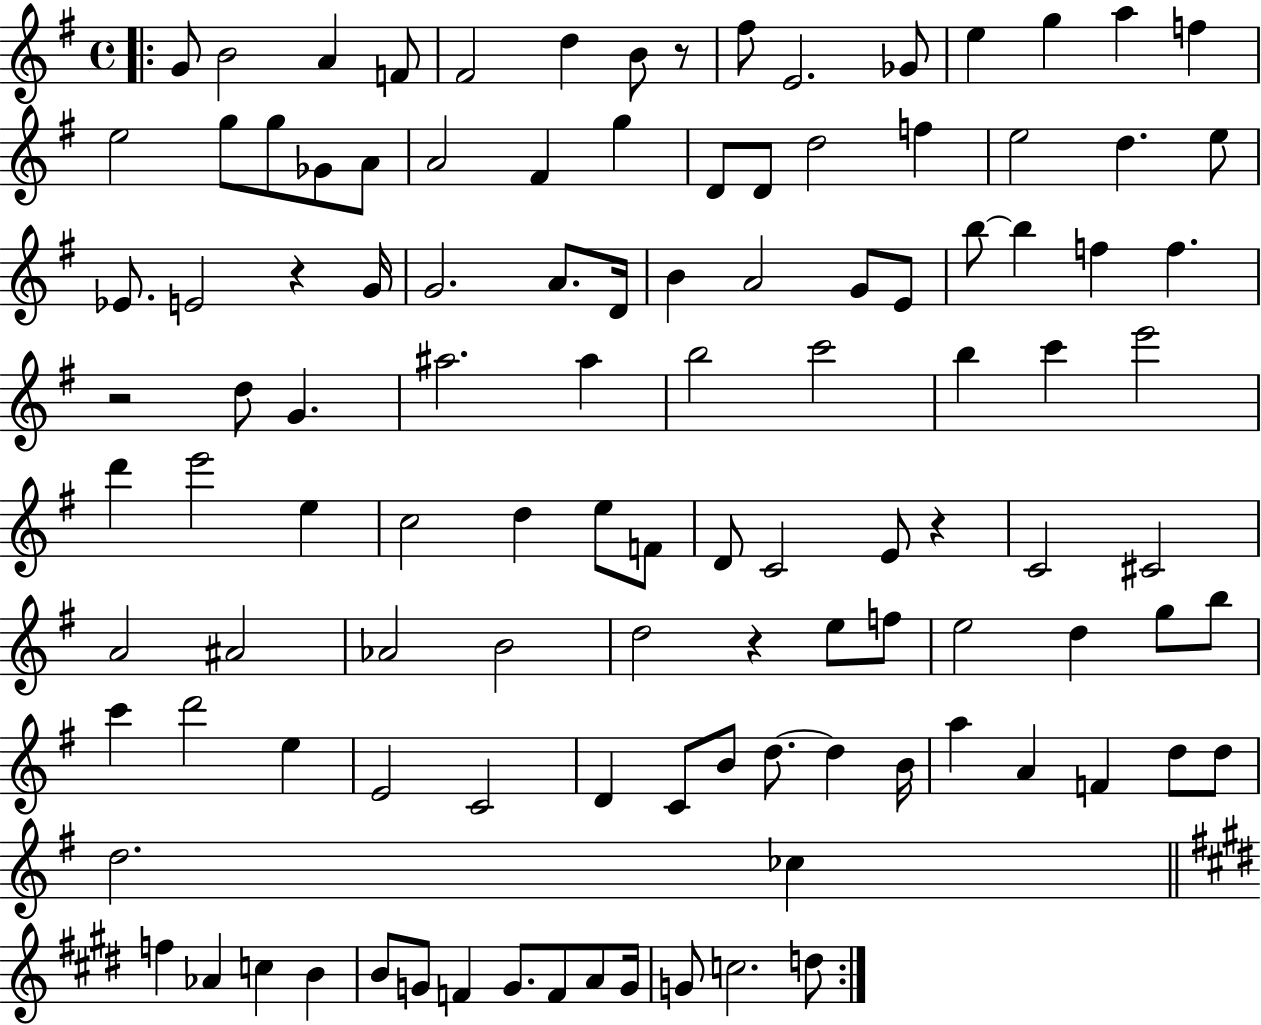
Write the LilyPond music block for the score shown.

{
  \clef treble
  \time 4/4
  \defaultTimeSignature
  \key g \major
  \repeat volta 2 { \bar ".|:" g'8 b'2 a'4 f'8 | fis'2 d''4 b'8 r8 | fis''8 e'2. ges'8 | e''4 g''4 a''4 f''4 | \break e''2 g''8 g''8 ges'8 a'8 | a'2 fis'4 g''4 | d'8 d'8 d''2 f''4 | e''2 d''4. e''8 | \break ees'8. e'2 r4 g'16 | g'2. a'8. d'16 | b'4 a'2 g'8 e'8 | b''8~ b''4 f''4 f''4. | \break r2 d''8 g'4. | ais''2. ais''4 | b''2 c'''2 | b''4 c'''4 e'''2 | \break d'''4 e'''2 e''4 | c''2 d''4 e''8 f'8 | d'8 c'2 e'8 r4 | c'2 cis'2 | \break a'2 ais'2 | aes'2 b'2 | d''2 r4 e''8 f''8 | e''2 d''4 g''8 b''8 | \break c'''4 d'''2 e''4 | e'2 c'2 | d'4 c'8 b'8 d''8.~ d''4 b'16 | a''4 a'4 f'4 d''8 d''8 | \break d''2. ces''4 | \bar "||" \break \key e \major f''4 aes'4 c''4 b'4 | b'8 g'8 f'4 g'8. f'8 a'8 g'16 | g'8 c''2. d''8 | }
}